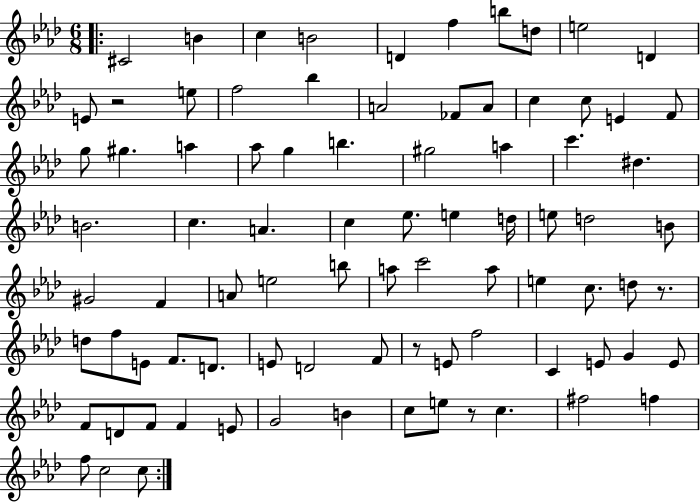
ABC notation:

X:1
T:
M:6/8
L:1/8
K:Ab
|: ^C4 =B2 | c2 =B4 | =D2 f2 =b =d | =e4 =D2 |
=E z4 =e | f4 b2 | =A4 _F =A | c2 c =E2 F |
g ^g3 =a2 | a g2 =b3 | ^g4 =a2 | c'3 ^d3 |
=B6 | c3 =A3 | c2 e3/2 =e2 =d/2 | =e =d4 =B |
^G4 F2 | =A =e4 =b | =a c'4 =a | =e2 c3/2 =d z3/2 |
=d f =E F3/2 =D3/2 | =E =D4 F | z =E f4 | C2 =E G2 =E |
F =D F F2 =E | G4 =B2 | c =e z c3 | ^f4 =f2 |
f c4 c :|